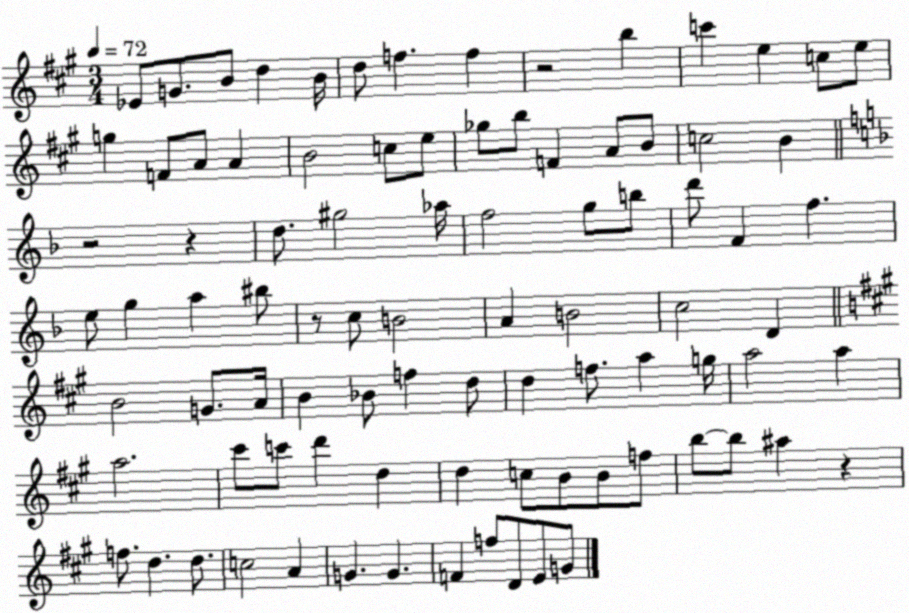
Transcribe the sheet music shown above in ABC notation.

X:1
T:
M:3/4
L:1/8
Q:1/4=72
K:A
_E =G3/2 B d2 B/2 | d =f3 =f2 | z4 b2 | =c'2 e2 =c e |
=g2 =F A A2 | B4 =c e | _g b =F2 A B | =c4 B2 ||
K:Dm
z4 z2 | d3/2 ^g4 _a/2 | f4 g =b | d' F2 f3 |
e g2 a2 ^b | z c =B4 | A2 =B4 | c4 D2 ||
K:A
B4 =G3/2 A/2 | B2 _B =f2 d | d2 =f3/2 a2 =g/2 | a4 a2 |
a6 | c' =c' d'2 d2 | d2 =c B B =f | b- b ^a2 z2 |
=f3/2 d3 d3/2 | =c4 A2 | =G3 =G3 | =F2 =f D E =G |]